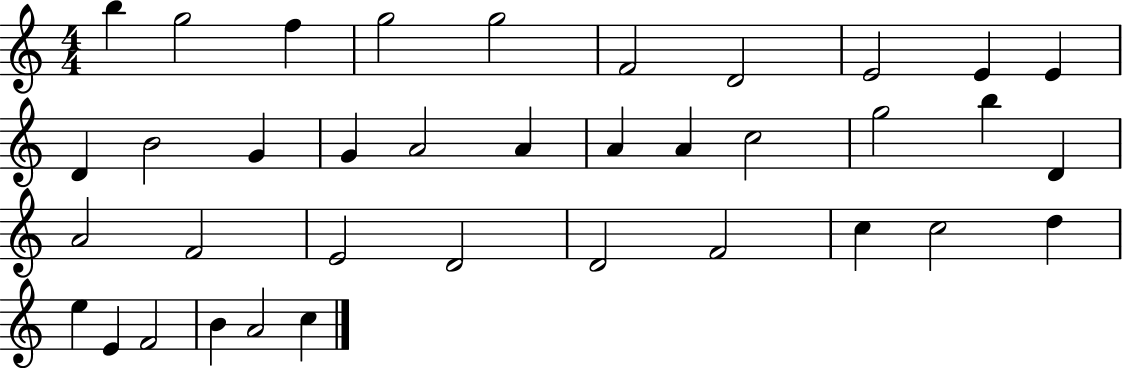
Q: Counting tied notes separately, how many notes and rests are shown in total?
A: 37